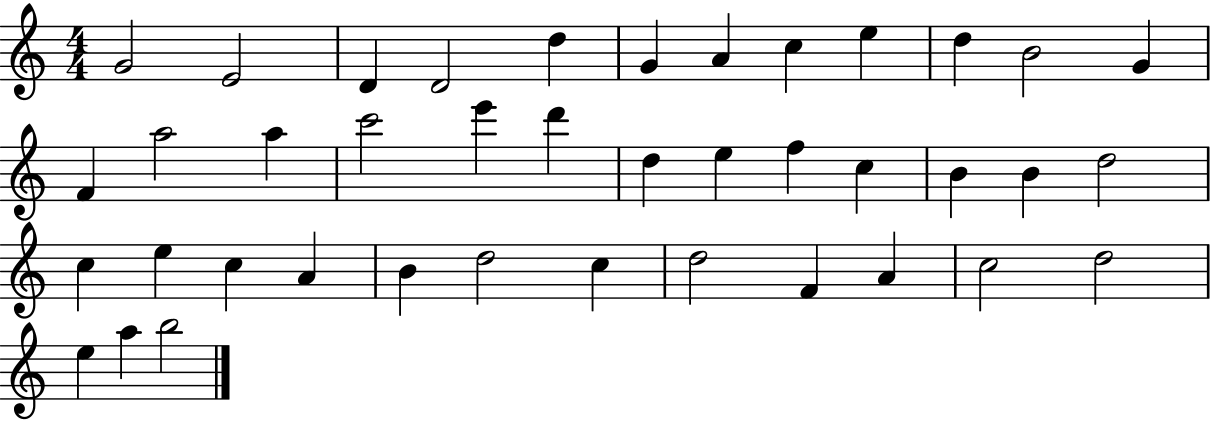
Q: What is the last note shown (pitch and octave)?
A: B5